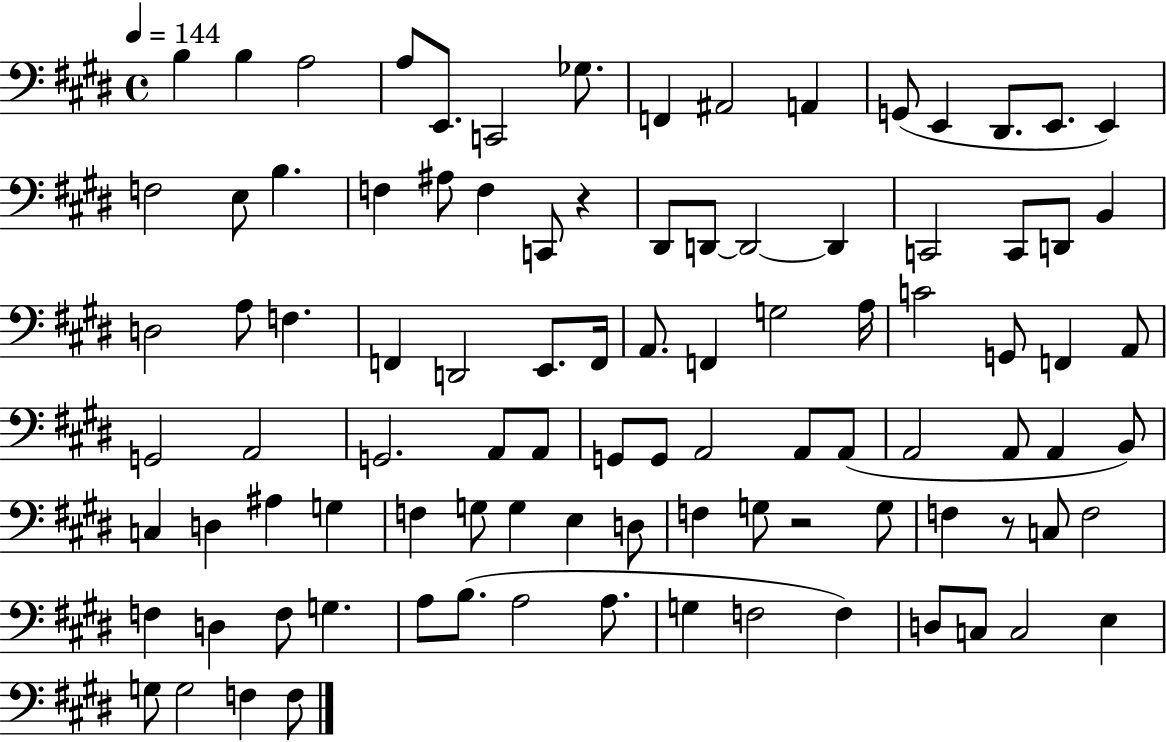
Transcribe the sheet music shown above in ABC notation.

X:1
T:
M:C
L:1/8
Q:1/4=144
K:E clef=bass
B,2 B,2 A,4 | A, E,,3/2 =C,,4 _G,3/2 | =F,,2 ^A,,4 =A,,2 | (=G,, E,,2 D,,3/2 E,,3/2 E,,2) |
=F,4 E, B,3 | =F,2 ^A, =F,2 =C,, z2 | D,, =D,,- =D,,4- =D,,2 | =C,,4 =C,, =D,, B,,2 |
=D,4 A, =F,3 | =F,,2 =D,,4 E,,3/2 =F,,/2 | A,,3/2 =F,,2 =G,4 A,/2 | =C4 =G,, =F,,2 A,, |
=G,,4 A,,4 | =G,,6 A,, A,, | =G,, =G,, A,,4 A,, (A,, | A,,4 A,, A,,2 B,,) |
=C,2 =D,2 ^A,2 =G,2 | =F,2 =G, =G,2 E,2 =D, | =F,2 =G, z4 =G, | =F,2 z =C, =F,4 |
=F,2 =D,2 =F, =G,3 | A, (B,3/2 A,4 A,3/2 | =G,2 =F,4 =F,2) | =D, =C, =C,4 E,2 |
=G, =G,4 =F,2 =F, |]